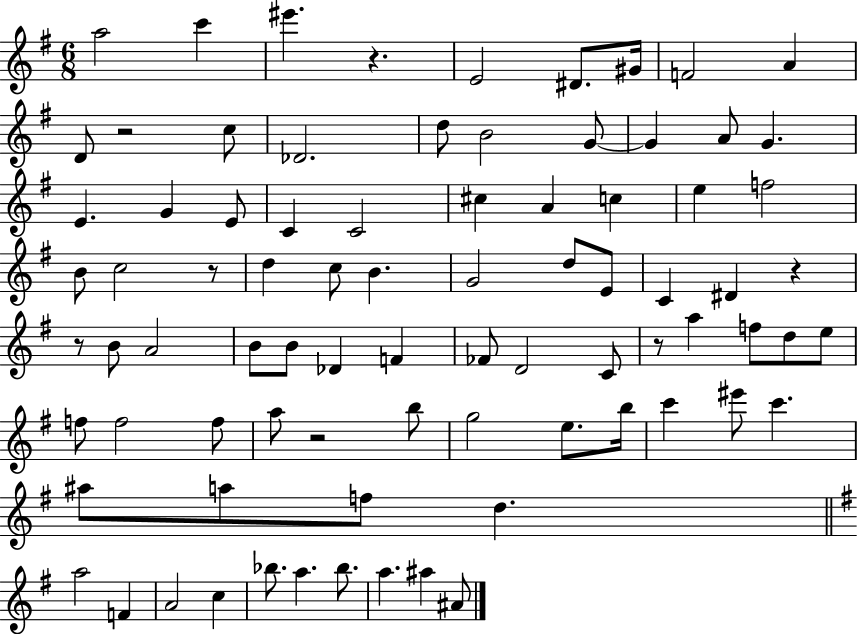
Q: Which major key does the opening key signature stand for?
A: G major